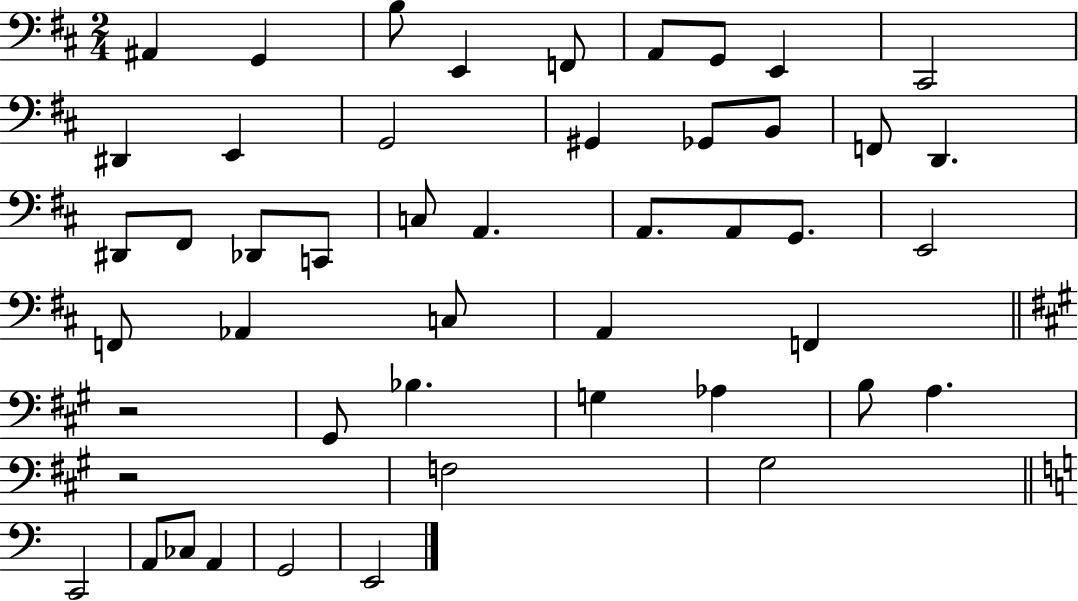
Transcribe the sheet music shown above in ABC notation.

X:1
T:
M:2/4
L:1/8
K:D clef=bass
^A,,2 G,,2 | B, E,,2 =F,, | A,, G,, E,,2 | C,,4 |
^D,,2 E,,2 | G,,4 | ^G,,2 _G,, B,, | =F,, D,,3 |
^D,, F,, _D,, =C,, | =C, A,,3 | A,,3/2 A,, G,,3/2 | E,,4 |
=F,, _A,,2 =C, | A,,2 =F,,2 ||
K:A clef=bass
z4 | G,, _B,3 | =G,2 _A,2 | B, A,3 |
z4 | =F,4 | G,4 ||
K:Am clef=bass
C,,4 | A,, _C, A,,2 | G,,4 | E,,4 |]